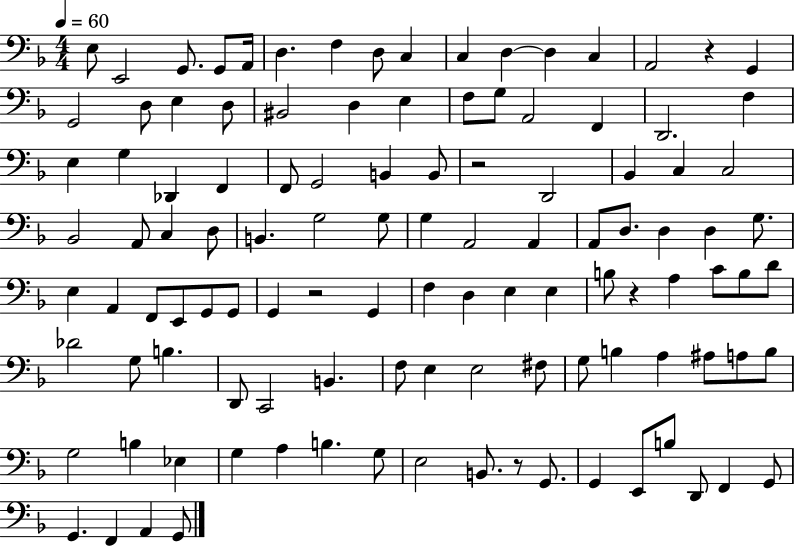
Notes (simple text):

E3/e E2/h G2/e. G2/e A2/s D3/q. F3/q D3/e C3/q C3/q D3/q D3/q C3/q A2/h R/q G2/q G2/h D3/e E3/q D3/e B#2/h D3/q E3/q F3/e G3/e A2/h F2/q D2/h. F3/q E3/q G3/q Db2/q F2/q F2/e G2/h B2/q B2/e R/h D2/h Bb2/q C3/q C3/h Bb2/h A2/e C3/q D3/e B2/q. G3/h G3/e G3/q A2/h A2/q A2/e D3/e. D3/q D3/q G3/e. E3/q A2/q F2/e E2/e G2/e G2/e G2/q R/h G2/q F3/q D3/q E3/q E3/q B3/e R/q A3/q C4/e B3/e D4/e Db4/h G3/e B3/q. D2/e C2/h B2/q. F3/e E3/q E3/h F#3/e G3/e B3/q A3/q A#3/e A3/e B3/e G3/h B3/q Eb3/q G3/q A3/q B3/q. G3/e E3/h B2/e. R/e G2/e. G2/q E2/e B3/e D2/e F2/q G2/e G2/q. F2/q A2/q G2/e